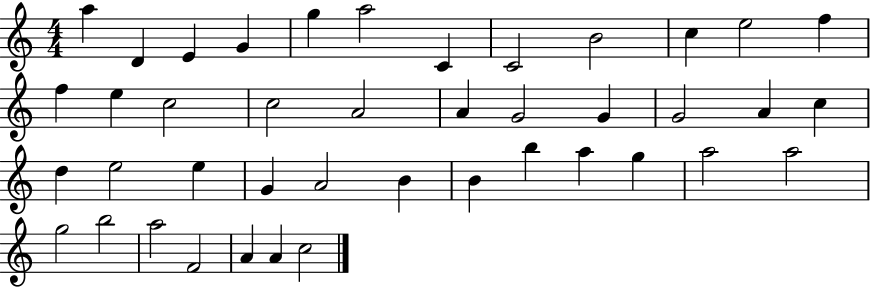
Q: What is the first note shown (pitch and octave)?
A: A5